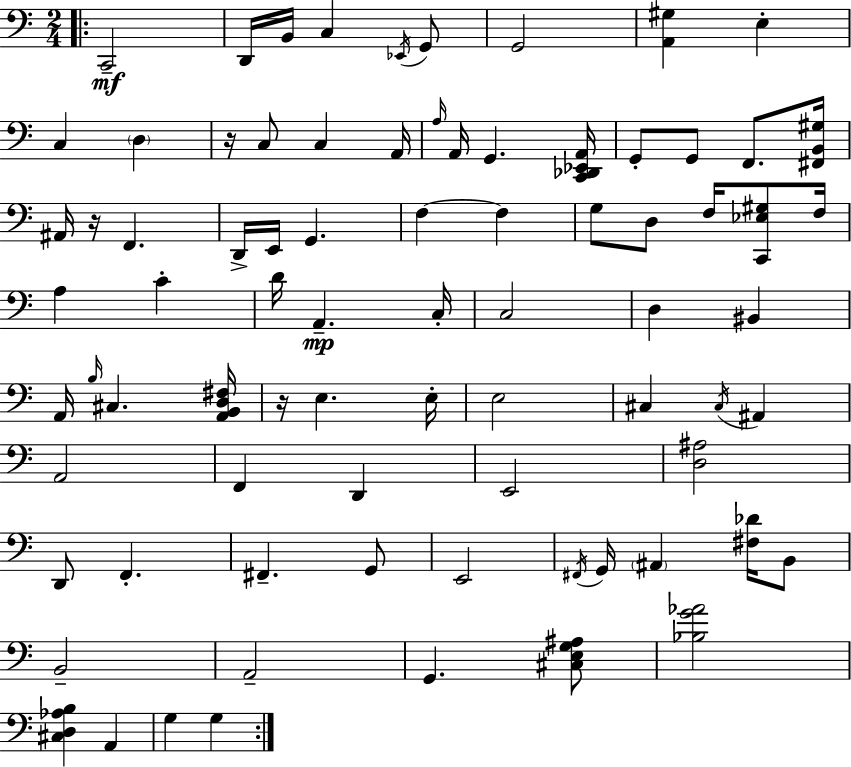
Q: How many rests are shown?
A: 3